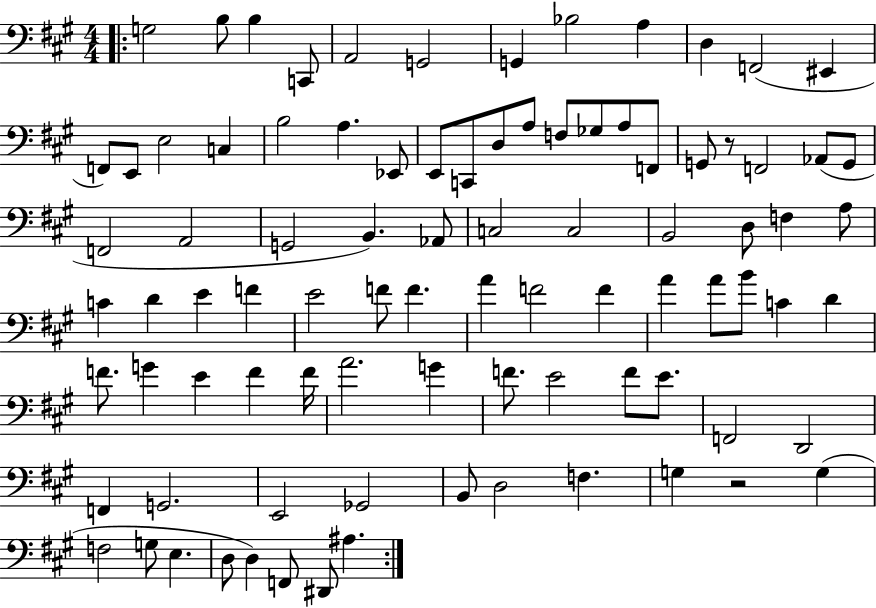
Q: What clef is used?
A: bass